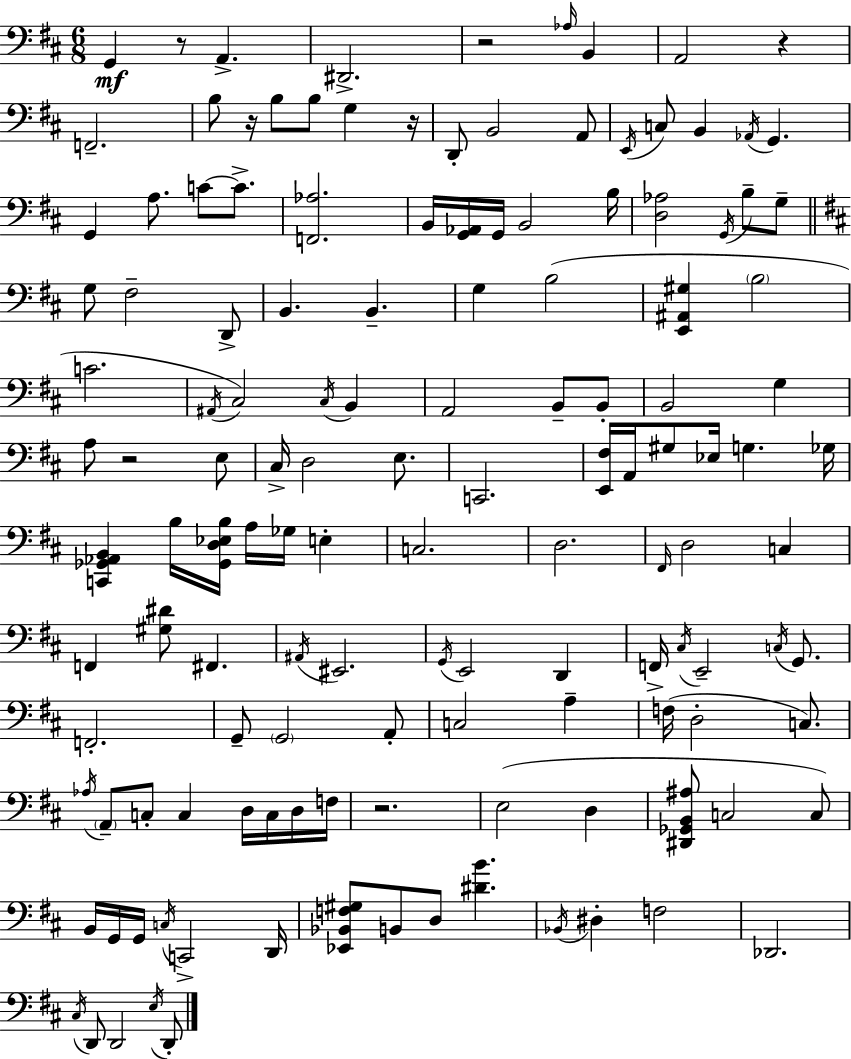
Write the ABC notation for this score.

X:1
T:
M:6/8
L:1/8
K:D clef=bass
!mf!G,,2 z !accent!A,,3 | !accent!^D,,6 | z4 {_A,/2} B,,2 | A,,4 z2 |
!tenuto!=F,,6 | B, z/2 B, B, G,2 z/2 | .D,, B,,4 A,, | {/E,,/2} =C, B,,2 {/_A,,/2} G,,3 |
G,,2 A,3/2 =C- !accent!=C3/2 | [=F,,_A,]6 | B,,/2 [G,,_A,,]/2 G,,/2 B,,4 B,/2 | [D,_A,]4 {/G,,/2} !tenuto!B, !tenuto!G, ||
K:D clef=bass
G, !tenuto!F,4 !accent!D,, | B,,3 !tenuto!B,,3 | G,2 (B,4 | [E,,^A,,^G,]2 B,4 |
=C6 | {/^A,,/2} C,4) {/C,/2} B,,2 | A,,4 !tenuto!B,, .B,, | B,,4 G,2 |
A, z4 E, | !accent!C,/2 D,4 E,3/2 | =C,,6 | [E,,F,]/2 A,,/2 ^G, _E,/2 =G,3 _G,/2 |
[=C,,_G,,_A,,B,,]2 B,/2 [_G,,D,_E,B,]/2 =A,/2 _G,/2 .=E,2 | =C,6 | D,6 | {F,,/2} D,4 =C,2 |
=F,,2 [^G,^D] ^F,,3 | {/^A,,/2} ^E,,6 | {/G,,/2} E,,4 D,,2 | !accent!=F,,/2 {/C,/2} !tenuto!E,,4 {/=C,/2} G,,3/2 |
.=F,,6 | !tenuto!G,, G,,4 .A,, | =C,4 !tenuto!A,2 | (=F,/2 .D,4 =C,3/2) |
{/_A,/2} !tenuto!=A,, .=C, =C,2 D,/2 =C,/2 D,/2 =F,/2 | z6 | (E,4 D,2 | [^D,,_G,,B,,^A,] =C,4 =C,) |
B,,/2 G,,/2 G,,/2 {/=C,/2} !accent!=C,,4 D,,/2 | [_E,,_B,,=F,^G,] =B,, D, [^D=B]3 | {/_B,,/2} .^D,2 =F,4 | _D,,6 |
{/C,/2} D,, D,,4 {/E,/2} .D,, |]